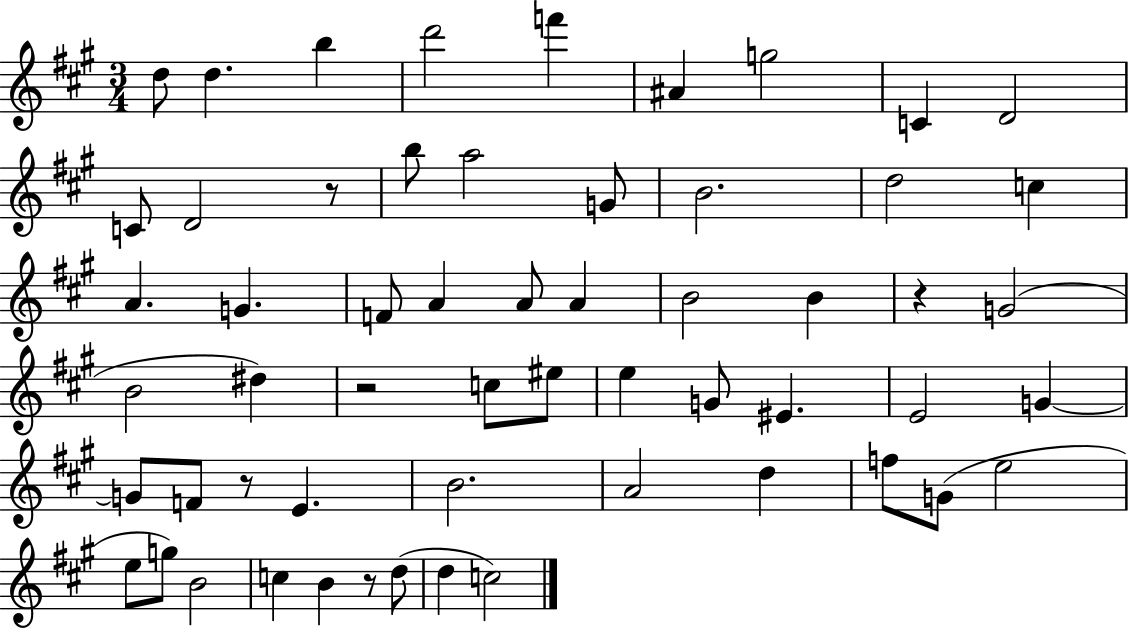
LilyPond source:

{
  \clef treble
  \numericTimeSignature
  \time 3/4
  \key a \major
  d''8 d''4. b''4 | d'''2 f'''4 | ais'4 g''2 | c'4 d'2 | \break c'8 d'2 r8 | b''8 a''2 g'8 | b'2. | d''2 c''4 | \break a'4. g'4. | f'8 a'4 a'8 a'4 | b'2 b'4 | r4 g'2( | \break b'2 dis''4) | r2 c''8 eis''8 | e''4 g'8 eis'4. | e'2 g'4~ | \break g'8 f'8 r8 e'4. | b'2. | a'2 d''4 | f''8 g'8( e''2 | \break e''8 g''8) b'2 | c''4 b'4 r8 d''8( | d''4 c''2) | \bar "|."
}